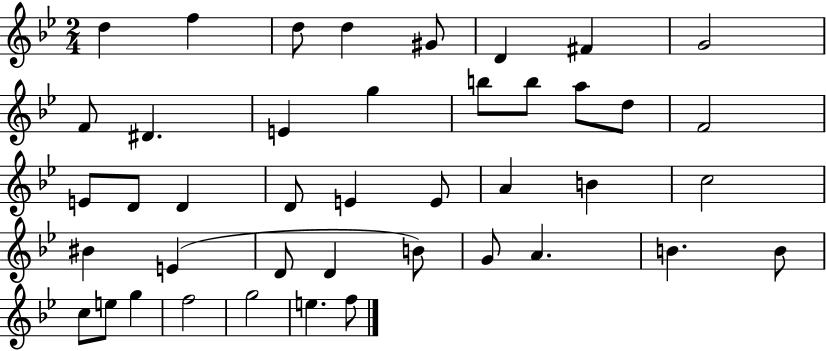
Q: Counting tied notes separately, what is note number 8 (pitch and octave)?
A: G4